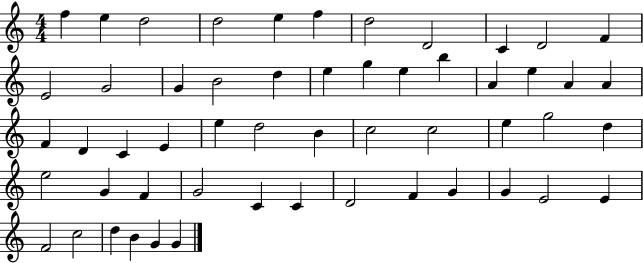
F5/q E5/q D5/h D5/h E5/q F5/q D5/h D4/h C4/q D4/h F4/q E4/h G4/h G4/q B4/h D5/q E5/q G5/q E5/q B5/q A4/q E5/q A4/q A4/q F4/q D4/q C4/q E4/q E5/q D5/h B4/q C5/h C5/h E5/q G5/h D5/q E5/h G4/q F4/q G4/h C4/q C4/q D4/h F4/q G4/q G4/q E4/h E4/q F4/h C5/h D5/q B4/q G4/q G4/q